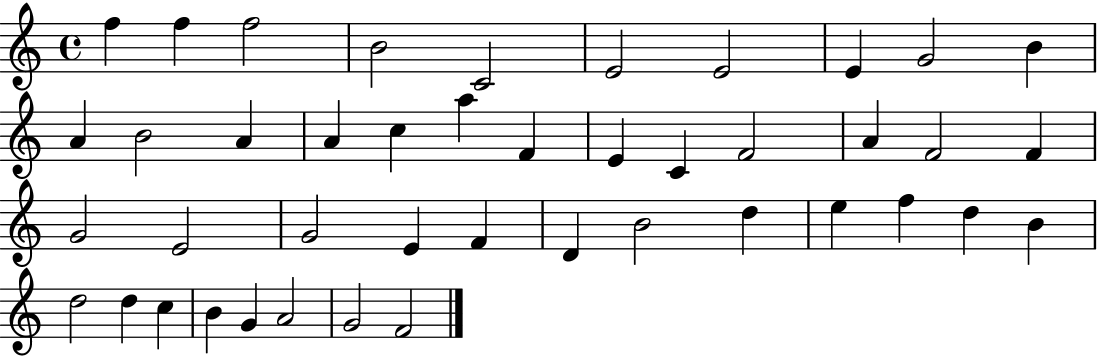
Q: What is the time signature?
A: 4/4